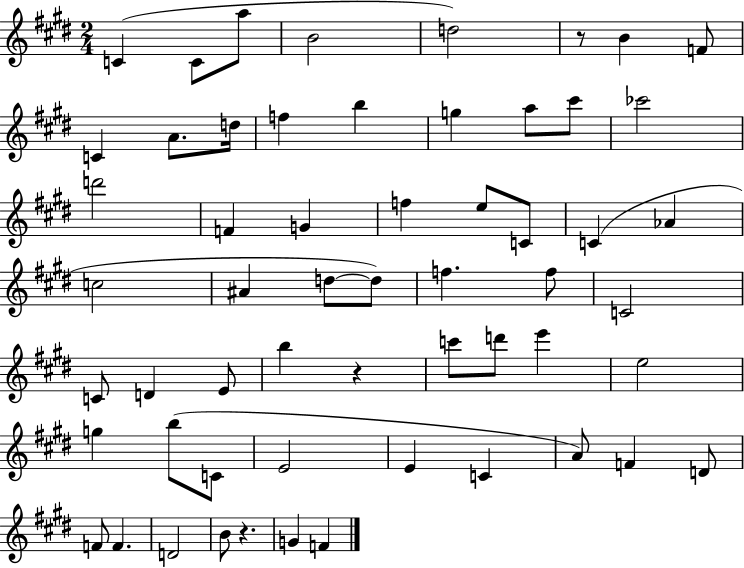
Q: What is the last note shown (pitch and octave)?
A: F4